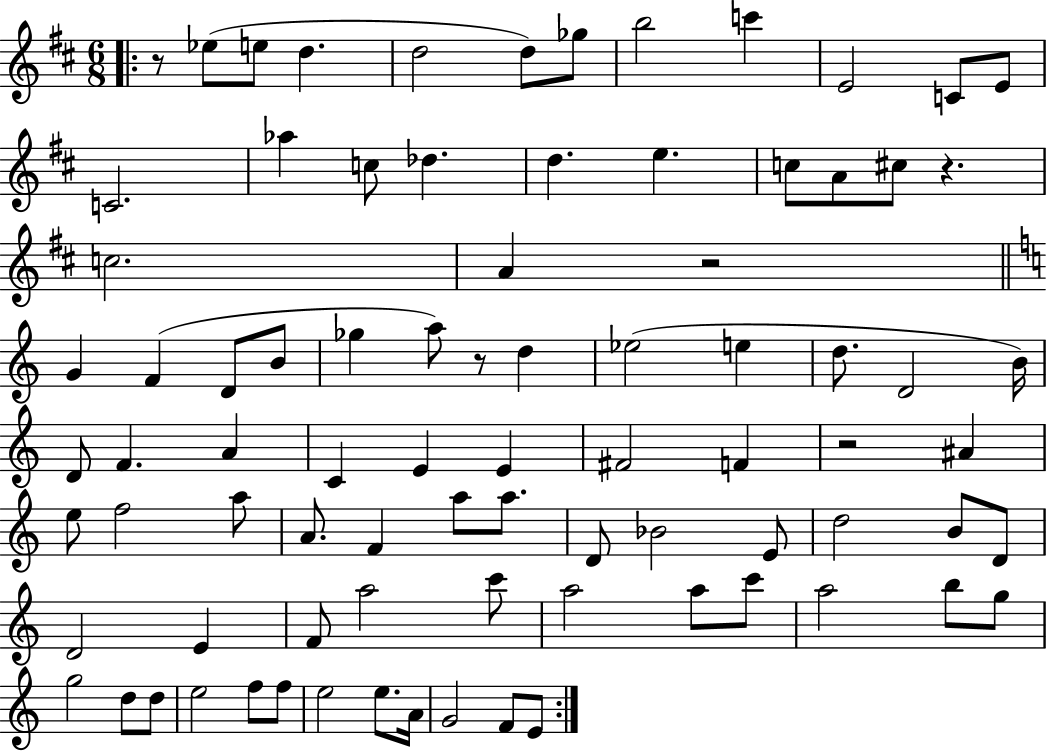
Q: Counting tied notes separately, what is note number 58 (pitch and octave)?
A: E4